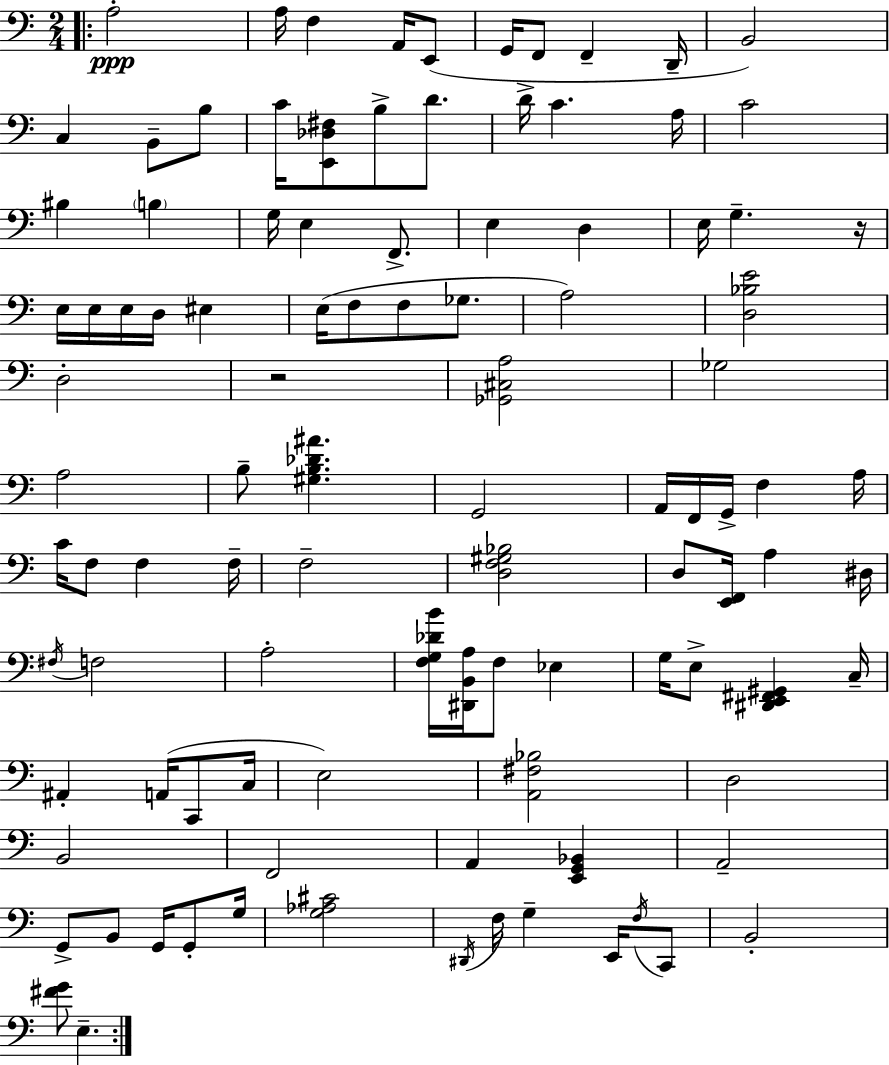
A3/h A3/s F3/q A2/s E2/e G2/s F2/e F2/q D2/s B2/h C3/q B2/e B3/e C4/s [E2,Db3,F#3]/e B3/e D4/e. D4/s C4/q. A3/s C4/h B#3/q B3/q G3/s E3/q F2/e. E3/q D3/q E3/s G3/q. R/s E3/s E3/s E3/s D3/s E#3/q E3/s F3/e F3/e Gb3/e. A3/h [D3,Bb3,E4]/h D3/h R/h [Gb2,C#3,A3]/h Gb3/h A3/h B3/e [G#3,B3,Db4,A#4]/q. G2/h A2/s F2/s G2/s F3/q A3/s C4/s F3/e F3/q F3/s F3/h [D3,F3,G#3,Bb3]/h D3/e [E2,F2]/s A3/q D#3/s {F#3/s} F3/h A3/h [F3,G3,Db4,B4]/s [D#2,B2,A3]/s F3/e Eb3/q G3/s E3/e [D#2,E2,F#2,G#2]/q C3/s A#2/q A2/s C2/e C3/s E3/h [A2,F#3,Bb3]/h D3/h B2/h F2/h A2/q [E2,G2,Bb2]/q A2/h G2/e B2/e G2/s G2/e G3/s [G3,Ab3,C#4]/h {D#2/s} F3/s G3/q E2/s {F3/s} C2/e B2/h [F#4,G4]/e E3/q.